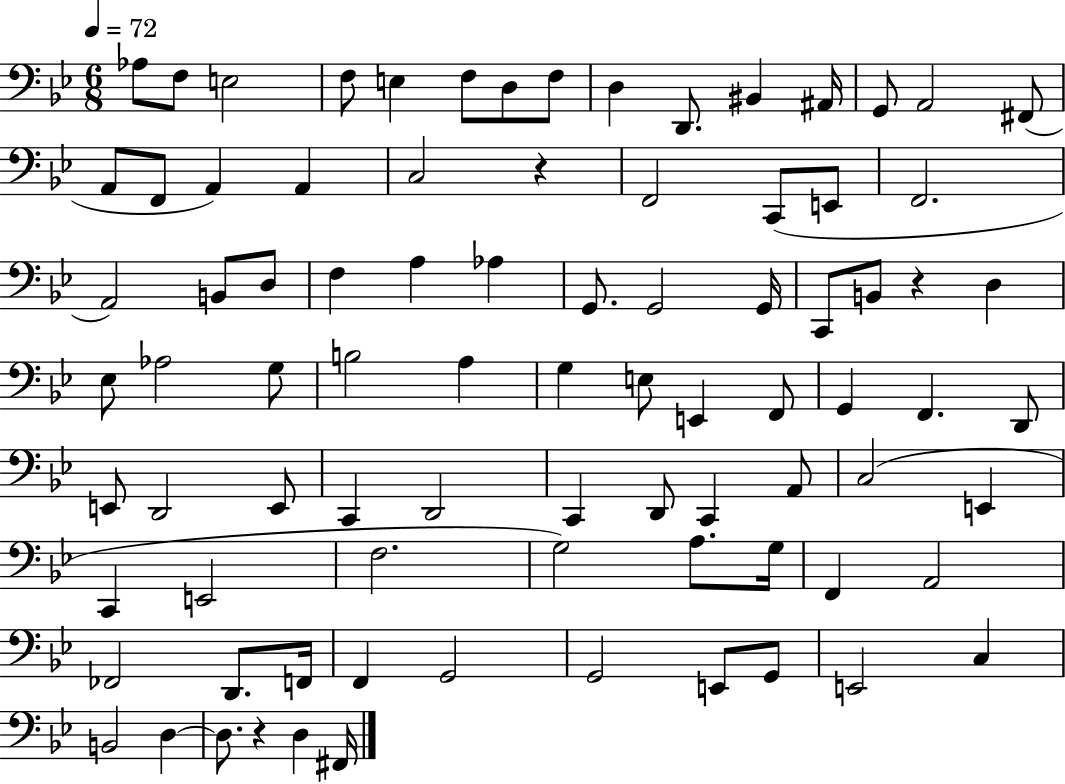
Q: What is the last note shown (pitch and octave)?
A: F#2